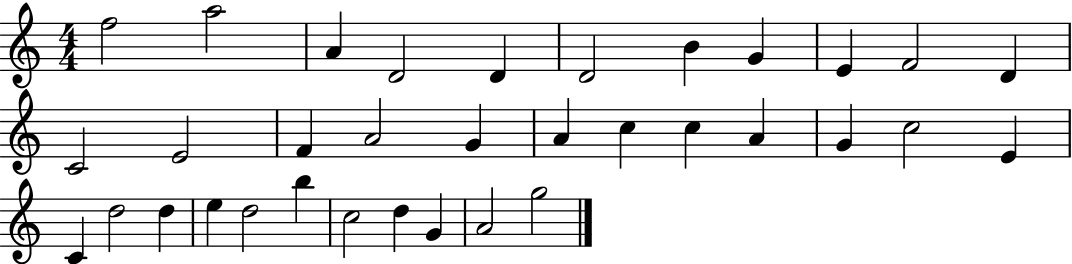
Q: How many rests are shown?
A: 0